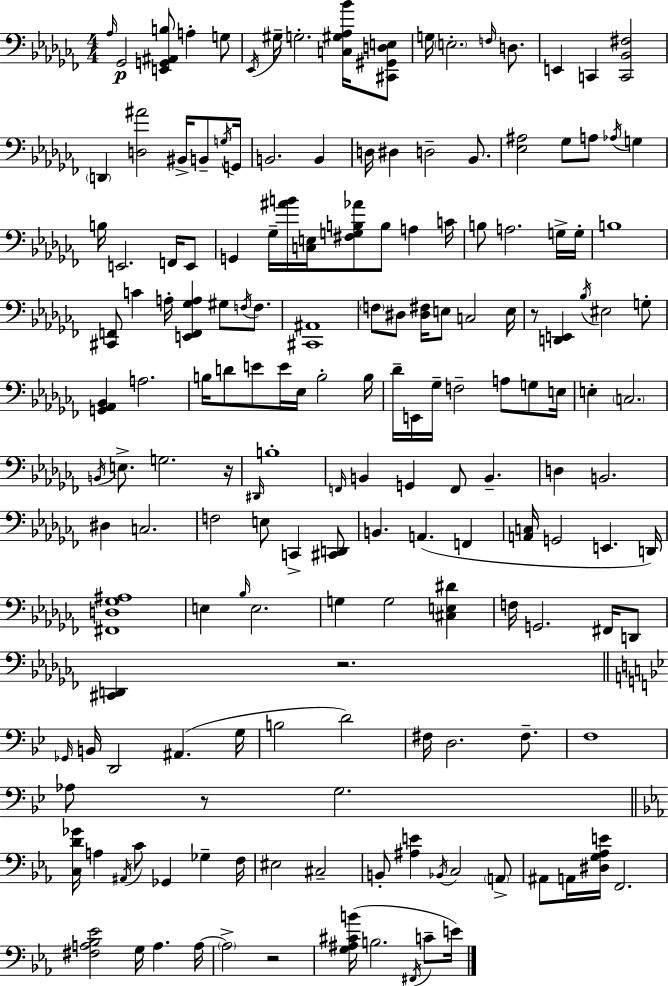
X:1
T:
M:4/4
L:1/8
K:Abm clef=bass
{A,/2} !p!G,,4 [=E,,=G,,^A,,=B,] .=A,2 =G, | {/E,,/2} !tenuto!^G,/2 .=G,6 [=C,^G,A,B]/2 [^C,,^G,,=D,=E,] | =G,/2 .=E,6 {=F,/2} =D,3/2 | =E,,2 =C,,2 [=C,,B,,^F,]4 |
=D,,2 [=D,^A]4 !accent!^B,,/2 !tenuto!=B,, {/=G,/2} =G,,/2 | =B,,6 =B,,2 | =D,/2 ^D,2 !tenuto!=D,4 B,,3/2 | [E,^A,]4 G, =A, {/_A,/2} =G,2 |
=B,/2 =E,,6 =F,,/2 =E,, | =G,,2 !tenuto!_G,/2 [^A=B]/2 [=C,=E,]/2 [^F,=G,=B,_A] =B, =A,2 =C/2 | =B, =A,6 !accent!=G,/2 .=G,/2 | =B,8 |
[^C,,=F,,] =C2 .=A,/2 [=E,,=F,,G,=A,]2 ^G, {/=F,/2} =F,3/2 | [^C,,^A,,]8 | =F, ^D, [^D,^F,]/2 =E, =C,4 =E,/2 | z [=D,,=E,,]2 {/B,/2} ^E,4 .=G, |
[=G,,A,,B,,]2 =A,6 | =B,/2 =D =E =E/2 _E,/2 .=B,4 =B,/2 | !tenuto!D/2 =E,,/2 !tenuto!G,/2 !tenuto!=F,4 =A, =G, =E,/2 | .=E,2 =C,6 |
{/=B,,/2} !accent!=E,3/2 =G,6 z/2 | {^D,,/2} .=B,8 | {=F,,/2} =B,,2 =G,,2 =F,, !tenuto!=B,,3 | =D,2 =B,,6 |
^D,2 =C,6 | =F,4 =E, !accent!=C,,2 [^C,,=D,,] | =B,,3 (=A,,3 =F,,2 | [=A,,=C,]/2 =G,,4 =E,,3 =D,,/2) |
[^F,,=D,G,^A,]8 | =E,2 {B,/2} =E,6 | =G,2 =G,4 [^C,=E,^D]2 | =F,/2 =G,,6 ^F,,/2 =D,, |
[^C,,=D,,]2 z6 ||
K:Bb clef=bass
{_G,,/2} =B,,/2 D,,4 (^A,,3 =G,/2 | =B,4 D4) | ^F,/2 D,6 !tenuto!^F,3/2 | F,8 |
_A, z G,6 ||
K:Eb clef=bass
[C,D_G]/2 =A,2 {/^A,,/2} C _G,,2 !tenuto!_G,2 F,/2 | ^E,4 !tenuto!^C,4 | .=B,, [^A,=E]2 {/_B,,/2} C,4 !accent!=A,, | ^A,, =A,,/2 [^D,G,_A,=E]/2 F,,6 |
[^F,=A,B,E]4 G,/2 =A,3 =A,/2- | !accent!=A,4 z4 | ([G,^A,^C=B]/2 =B,6 {/^F,,/2} !tenuto!=C =E/2) |]